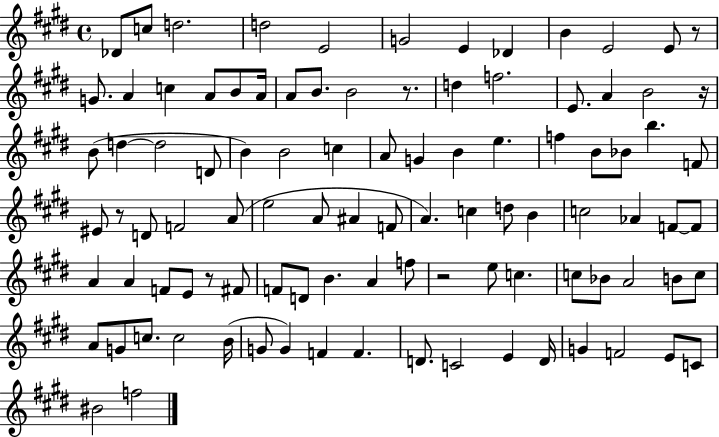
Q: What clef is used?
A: treble